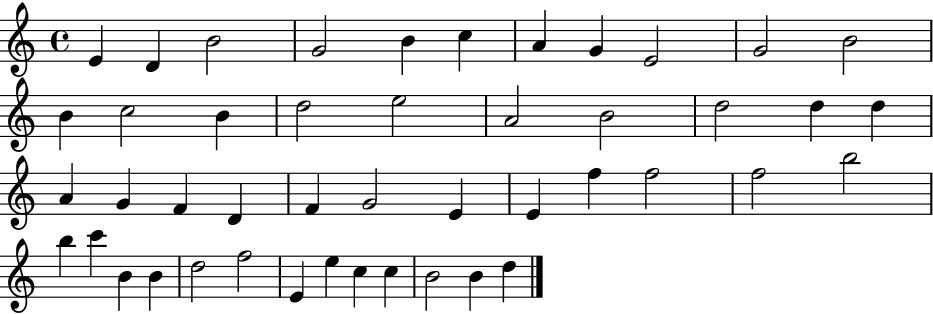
E4/q D4/q B4/h G4/h B4/q C5/q A4/q G4/q E4/h G4/h B4/h B4/q C5/h B4/q D5/h E5/h A4/h B4/h D5/h D5/q D5/q A4/q G4/q F4/q D4/q F4/q G4/h E4/q E4/q F5/q F5/h F5/h B5/h B5/q C6/q B4/q B4/q D5/h F5/h E4/q E5/q C5/q C5/q B4/h B4/q D5/q